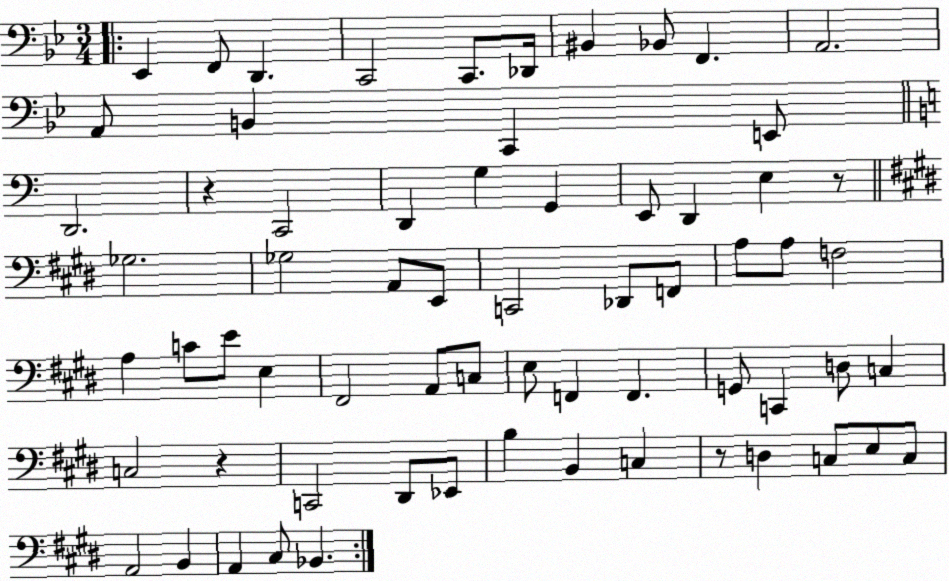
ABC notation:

X:1
T:
M:3/4
L:1/8
K:Bb clef=bass
|: E,,2 F,, D,,3 | C,,4 C,,3/2 _D,,/2 | ^B,,2 _B,, F,,3 | A,,6 |
A,, =B,,2 C,,2 =E,, ||
K:C clef=bass
D,,6 | z2 C,,4 | D,,2 G,2 G,,2 | E,, D,,2 E,2 z ||
K:E clef=bass
_G,6 | _G,4 A,, E,, | =C,,4 _D,, =F,, | A, A, =F,4 |
A,2 =C E E,2 | F,,4 A,, =C, | E, =F,,2 =F,,3 | =G,, =C,,2 =D, =C,2 |
=C,4 z2 | =C,,4 D,, _E,, | B,2 B,,2 =C,2 | z =D,2 =C, E, =C, |
A,,4 B,,2 | A,,2 C, _B,,3 :|